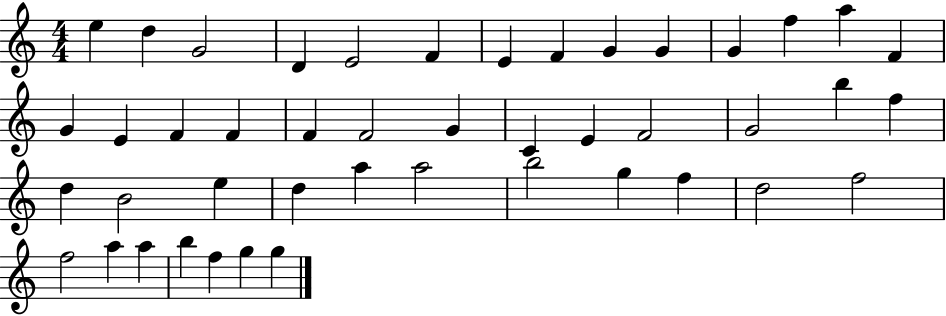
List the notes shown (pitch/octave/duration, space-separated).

E5/q D5/q G4/h D4/q E4/h F4/q E4/q F4/q G4/q G4/q G4/q F5/q A5/q F4/q G4/q E4/q F4/q F4/q F4/q F4/h G4/q C4/q E4/q F4/h G4/h B5/q F5/q D5/q B4/h E5/q D5/q A5/q A5/h B5/h G5/q F5/q D5/h F5/h F5/h A5/q A5/q B5/q F5/q G5/q G5/q